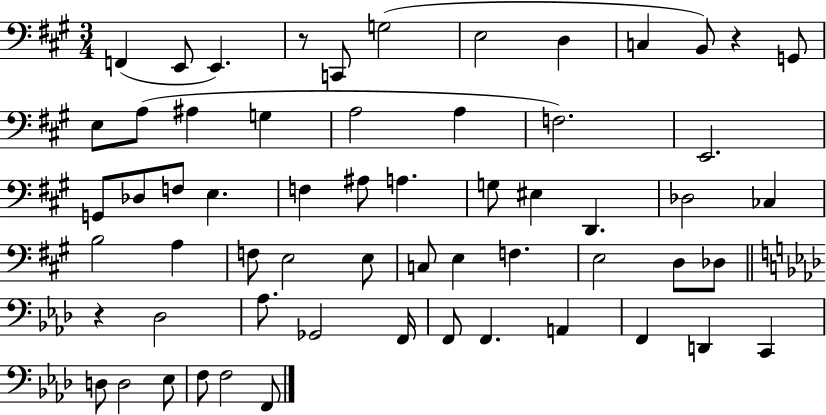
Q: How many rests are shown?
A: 3